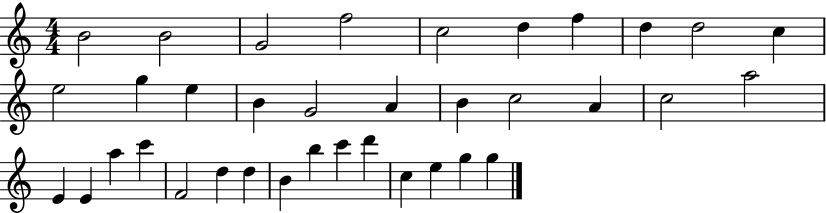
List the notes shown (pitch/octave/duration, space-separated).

B4/h B4/h G4/h F5/h C5/h D5/q F5/q D5/q D5/h C5/q E5/h G5/q E5/q B4/q G4/h A4/q B4/q C5/h A4/q C5/h A5/h E4/q E4/q A5/q C6/q F4/h D5/q D5/q B4/q B5/q C6/q D6/q C5/q E5/q G5/q G5/q